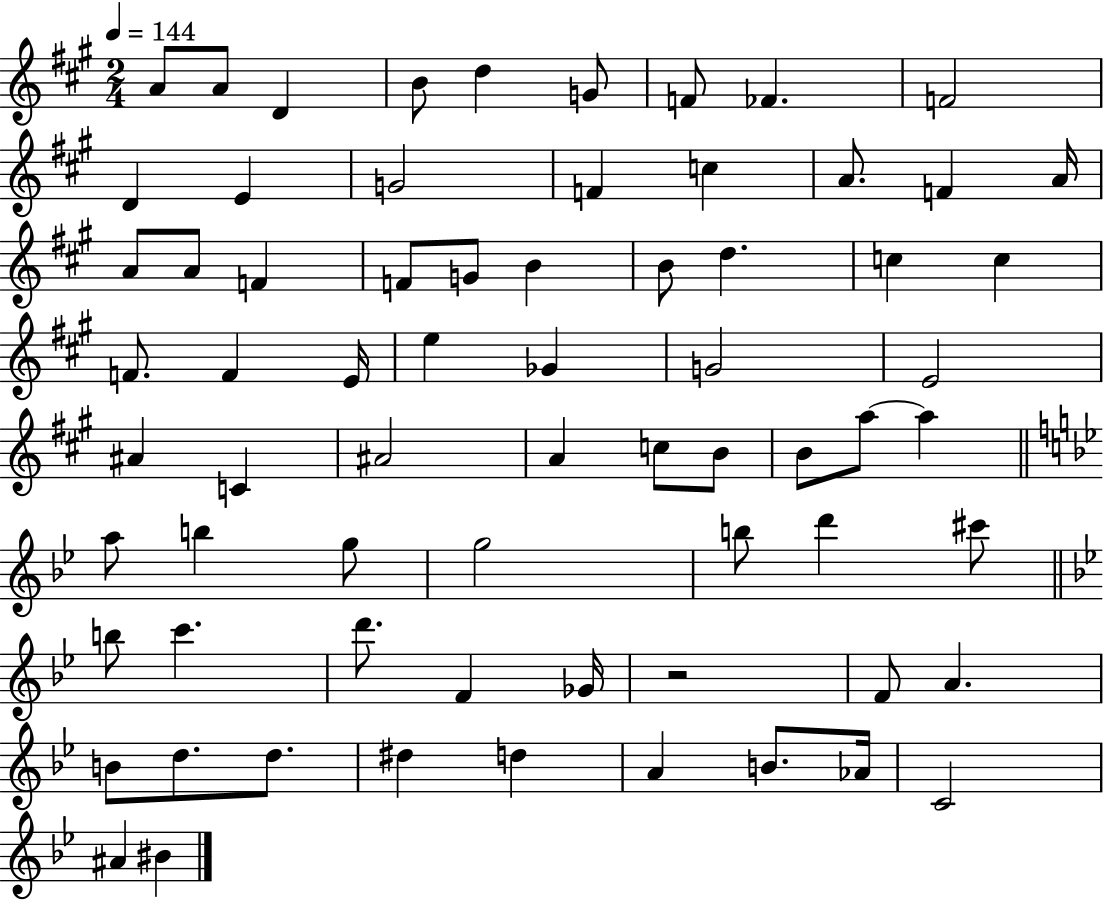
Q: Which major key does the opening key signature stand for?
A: A major